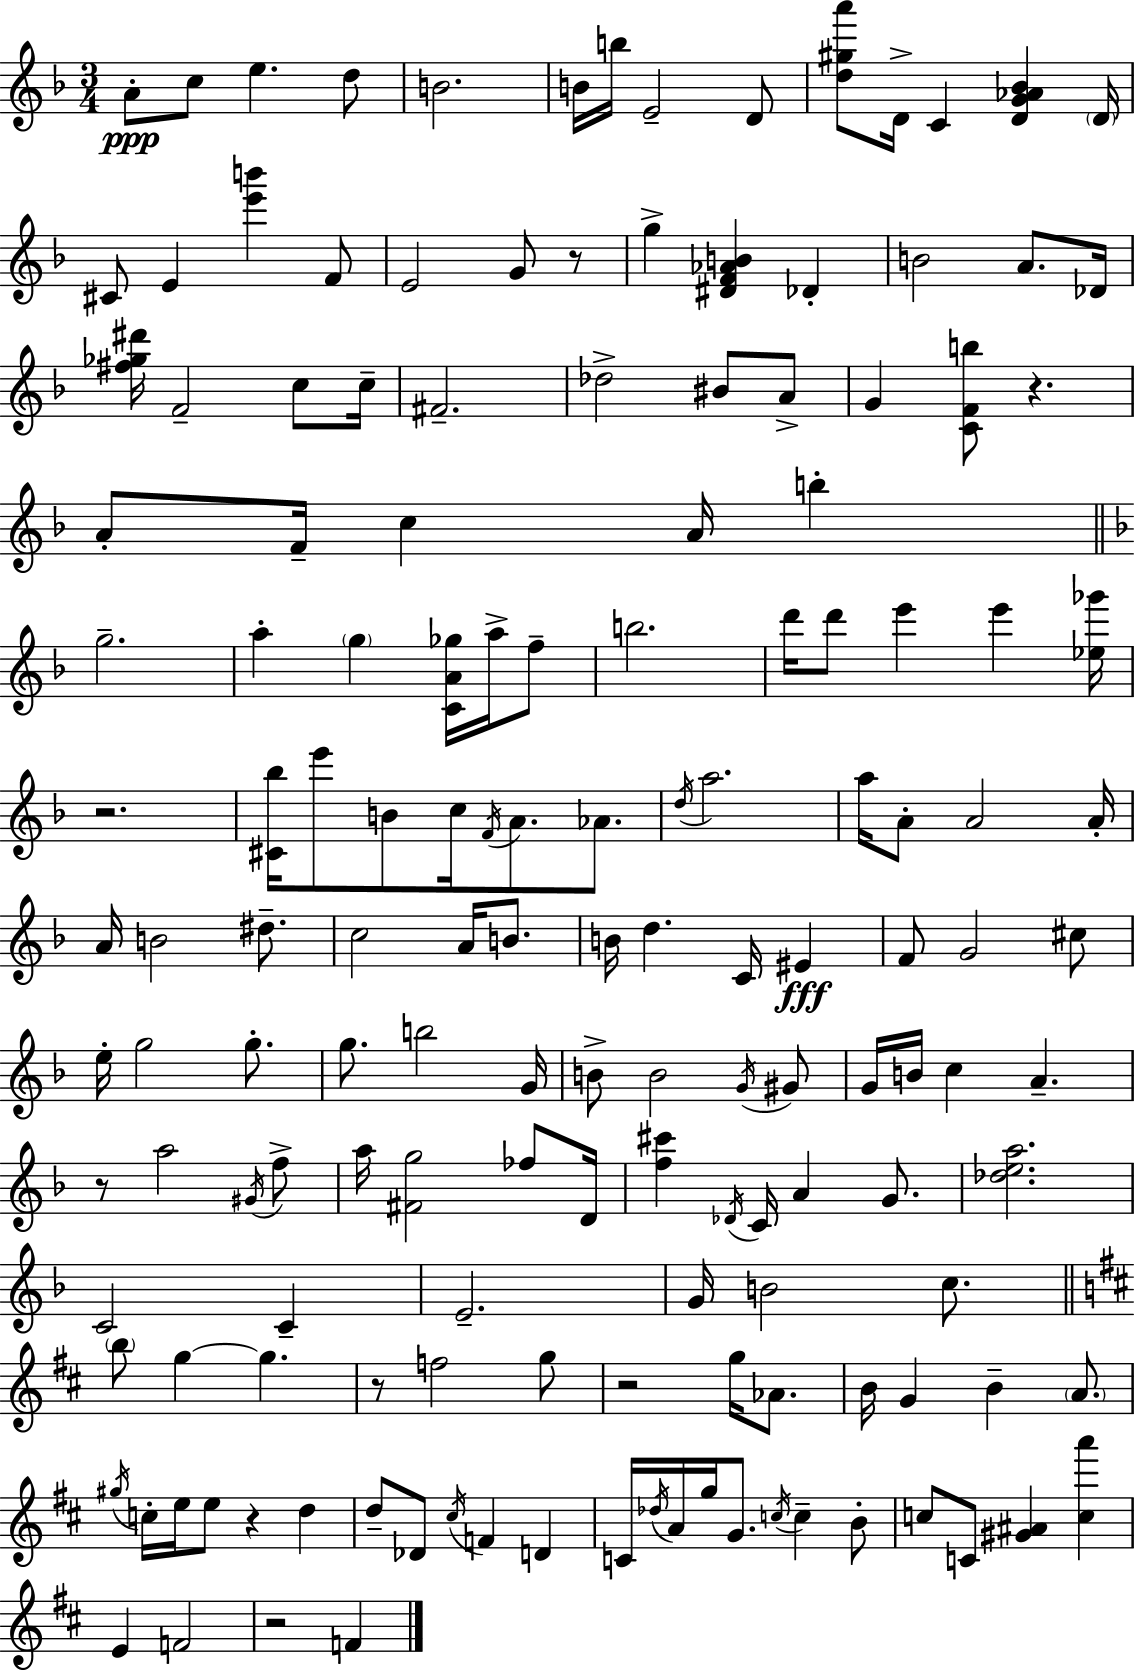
A4/e C5/e E5/q. D5/e B4/h. B4/s B5/s E4/h D4/e [D5,G#5,A6]/e D4/s C4/q [D4,G4,Ab4,Bb4]/q D4/s C#4/e E4/q [E6,B6]/q F4/e E4/h G4/e R/e G5/q [D#4,F4,Ab4,B4]/q Db4/q B4/h A4/e. Db4/s [F#5,Gb5,D#6]/s F4/h C5/e C5/s F#4/h. Db5/h B#4/e A4/e G4/q [C4,F4,B5]/e R/q. A4/e F4/s C5/q A4/s B5/q G5/h. A5/q G5/q [C4,A4,Gb5]/s A5/s F5/e B5/h. D6/s D6/e E6/q E6/q [Eb5,Gb6]/s R/h. [C#4,Bb5]/s E6/e B4/e C5/s {F4/s} A4/e. Ab4/e. {D5/s} A5/h. A5/s A4/e A4/h A4/s A4/s B4/h D#5/e. C5/h A4/s B4/e. B4/s D5/q. C4/s E#4/q F4/e G4/h C#5/e E5/s G5/h G5/e. G5/e. B5/h G4/s B4/e B4/h {G4/s} G#4/e G4/s B4/s C5/q A4/q. R/e A5/h {G#4/s} F5/e A5/s [F#4,G5]/h Fb5/e D4/s [F5,C#6]/q {Db4/s} C4/s A4/q G4/e. [Db5,E5,A5]/h. C4/h C4/q E4/h. G4/s B4/h C5/e. B5/e G5/q G5/q. R/e F5/h G5/e R/h G5/s Ab4/e. B4/s G4/q B4/q A4/e. {G#5/s} C5/s E5/s E5/e R/q D5/q D5/e Db4/e {C#5/s} F4/q D4/q C4/s {Db5/s} A4/s G5/s G4/e. {C5/s} C5/q B4/e C5/e C4/e [G#4,A#4]/q [C5,A6]/q E4/q F4/h R/h F4/q